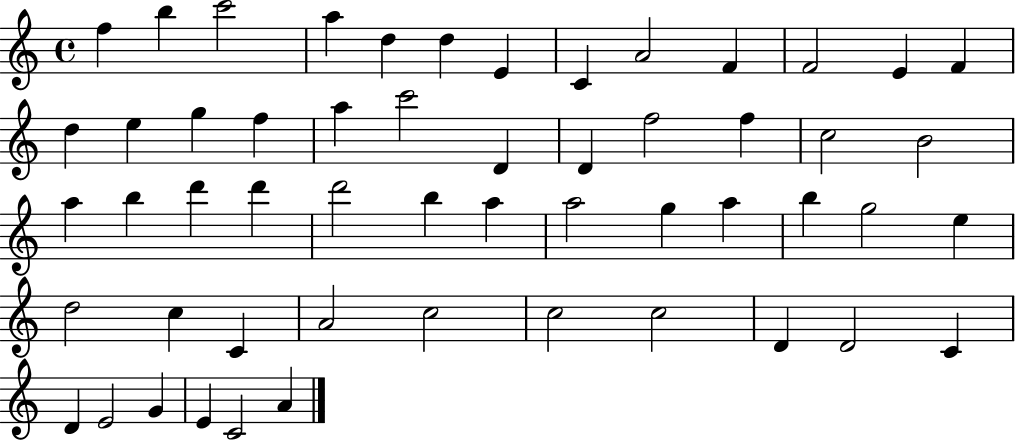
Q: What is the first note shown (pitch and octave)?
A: F5